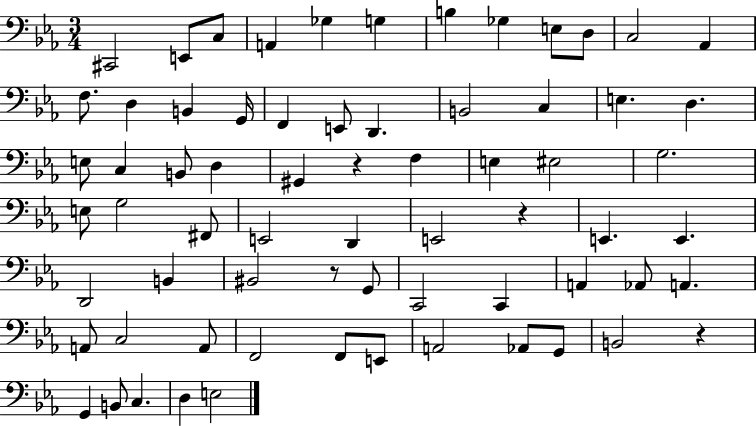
C#2/h E2/e C3/e A2/q Gb3/q G3/q B3/q Gb3/q E3/e D3/e C3/h Ab2/q F3/e. D3/q B2/q G2/s F2/q E2/e D2/q. B2/h C3/q E3/q. D3/q. E3/e C3/q B2/e D3/q G#2/q R/q F3/q E3/q E#3/h G3/h. E3/e G3/h F#2/e E2/h D2/q E2/h R/q E2/q. E2/q. D2/h B2/q B#2/h R/e G2/e C2/h C2/q A2/q Ab2/e A2/q. A2/e C3/h A2/e F2/h F2/e E2/e A2/h Ab2/e G2/e B2/h R/q G2/q B2/e C3/q. D3/q E3/h